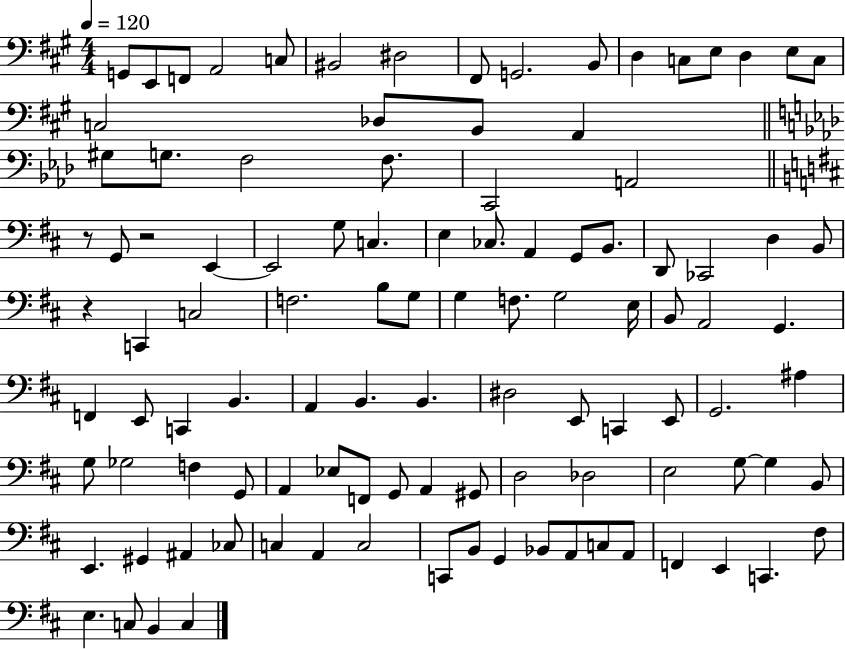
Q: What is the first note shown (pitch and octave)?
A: G2